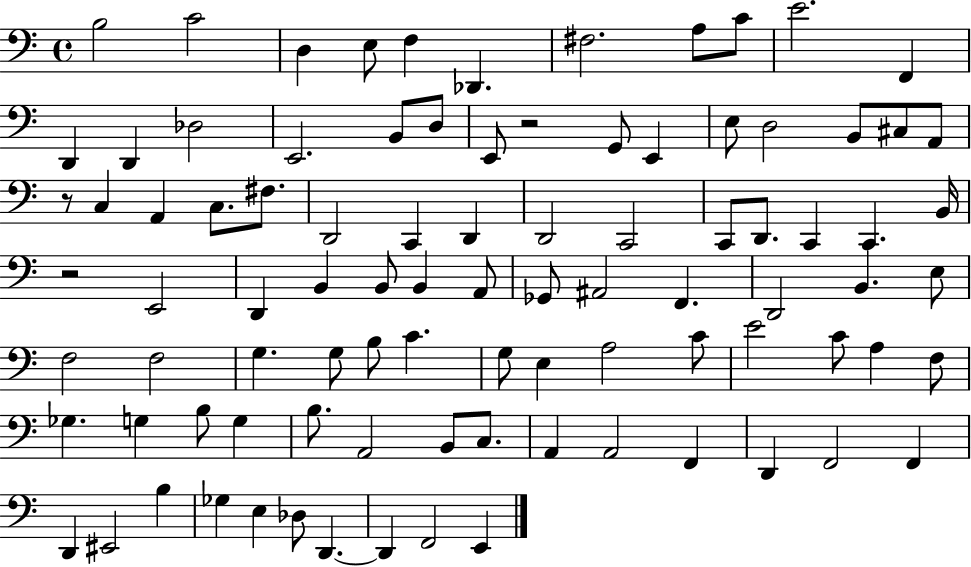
{
  \clef bass
  \time 4/4
  \defaultTimeSignature
  \key c \major
  b2 c'2 | d4 e8 f4 des,4. | fis2. a8 c'8 | e'2. f,4 | \break d,4 d,4 des2 | e,2. b,8 d8 | e,8 r2 g,8 e,4 | e8 d2 b,8 cis8 a,8 | \break r8 c4 a,4 c8. fis8. | d,2 c,4 d,4 | d,2 c,2 | c,8 d,8. c,4 c,4. b,16 | \break r2 e,2 | d,4 b,4 b,8 b,4 a,8 | ges,8 ais,2 f,4. | d,2 b,4. e8 | \break f2 f2 | g4. g8 b8 c'4. | g8 e4 a2 c'8 | e'2 c'8 a4 f8 | \break ges4. g4 b8 g4 | b8. a,2 b,8 c8. | a,4 a,2 f,4 | d,4 f,2 f,4 | \break d,4 eis,2 b4 | ges4 e4 des8 d,4.~ | d,4 f,2 e,4 | \bar "|."
}